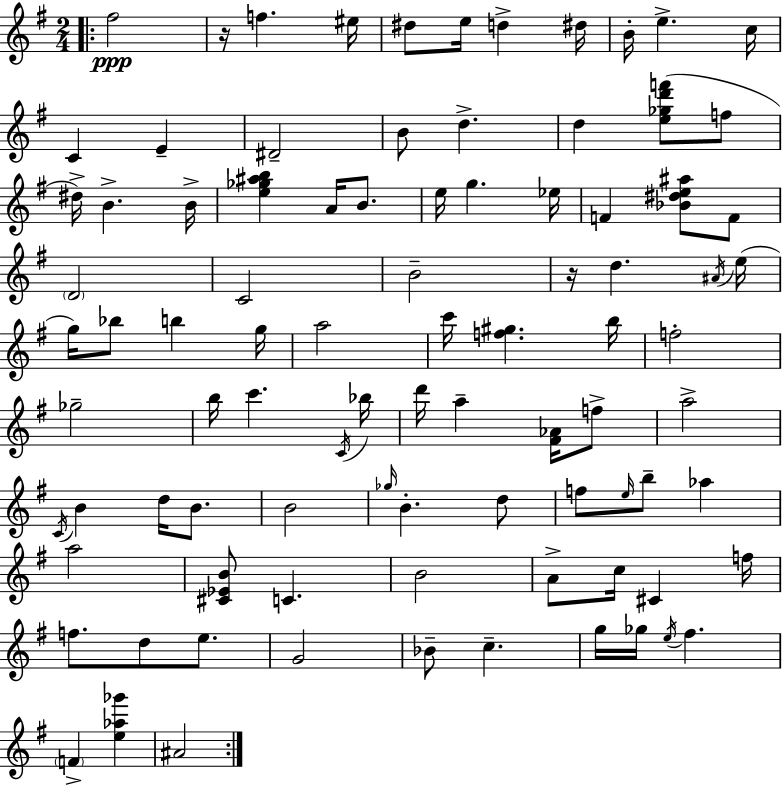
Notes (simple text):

F#5/h R/s F5/q. E#5/s D#5/e E5/s D5/q D#5/s B4/s E5/q. C5/s C4/q E4/q D#4/h B4/e D5/q. D5/q [E5,Gb5,D6,F6]/e F5/e D#5/s B4/q. B4/s [E5,Gb5,A#5,B5]/q A4/s B4/e. E5/s G5/q. Eb5/s F4/q [Bb4,D#5,E5,A#5]/e F4/e D4/h C4/h B4/h R/s D5/q. {A#4/s} E5/s G5/s Bb5/e B5/q G5/s A5/h C6/s [F5,G#5]/q. B5/s F5/h Gb5/h B5/s C6/q. {C4/s} Bb5/s D6/s A5/q [F#4,Ab4]/s F5/e A5/h {C4/s} B4/q D5/s B4/e. B4/h {Gb5/s} B4/q. D5/e F5/e {E5/s} B5/e Ab5/q A5/h [C#4,Eb4,B4]/e C4/q. B4/h A4/e C5/s C#4/q F5/s F5/e. D5/e E5/e. G4/h Bb4/e C5/q. G5/s Gb5/s {E5/s} F#5/q. F4/q [E5,Ab5,Gb6]/q A#4/h